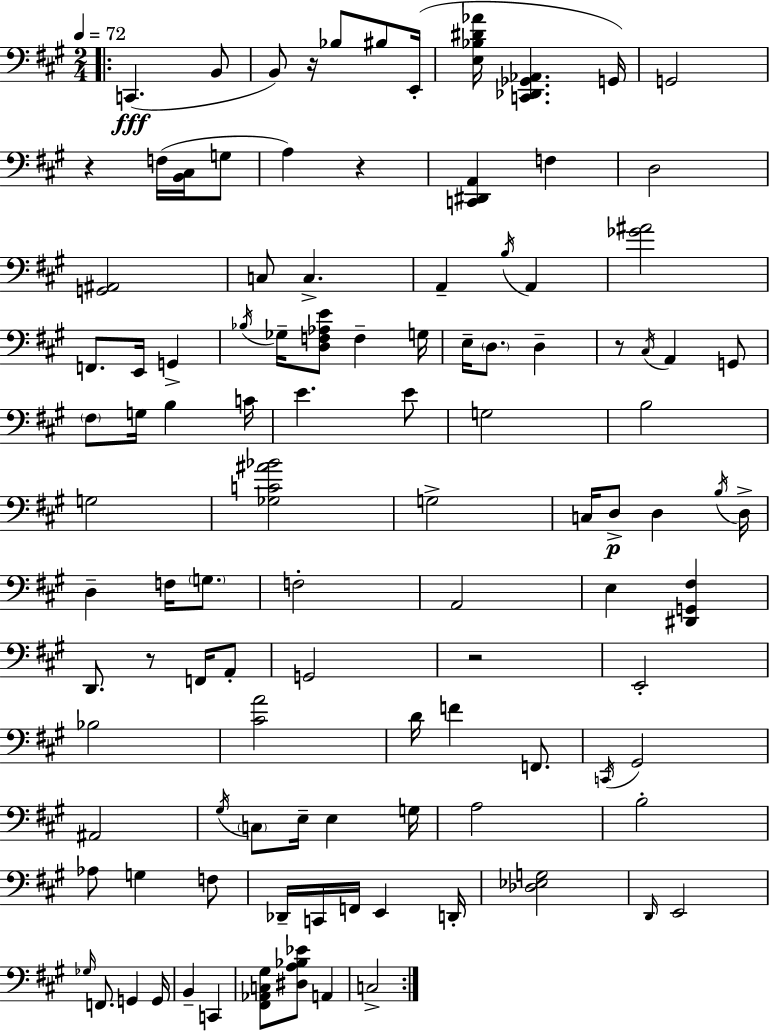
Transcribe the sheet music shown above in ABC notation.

X:1
T:
M:2/4
L:1/8
Q:1/4=72
K:A clef=bass
|: (!fff!=C,,3 B,, | B,,) z/2 _B, ^B, (.E,,/2 | [E,_B,^D_A]/2 [=C,,_D,,_G,,_A,,]3 =G,,/2) | =G,,4 |
z2 (=F,/2 [B,,C,]/2 =G, | A,2) z2 | [=C,,^D,,A,,]2 =F,2 | D,4 |
[=G,,^A,,]4 | =C, !accent!=C,3 | !tenuto!A,,2 {/B,/2} A,,2 | [_G^A]4 |
=F,,3/2 E,,/2 !accent!=G,,2 | {/_B,/2} !tenuto!_G,/2 [D,=F,_A,E] !tenuto!=F,2 =G,/2 | !tenuto!E,/2 D,3/2 !tenuto!D,2 | z {/C,/2} A,,2 =G,, |
F, =G,/2 B,2 =C/2 | E3 E | =G,4 | B,4 |
=G,4 | [_G,=C^A_B]4 | !accent!=G,4 | =C,/2 !p!!accent!D, D,2 {/B,/2} !accent!D,/2 |
!tenuto!D,2 =F,/2 =G,3/2 | .=F,4 | A,,4 | E,2 [^D,,=G,,F,]2 |
D,,3/2 z =F,,/2 .A,, | =G,,4 | z4 | .E,,4 |
_B,4 | [CA]4 | D/2 =F2 =F,,3/2 | {/=C,,/2} G,,4 |
^A,,4 | {/G,/2} =C, !tenuto!E,/2 E,2 =G,/2 | A,4 | .B,4 |
_A, =G,2 =F, | !tenuto!_D,,/2 =C,,/2 =F,,/2 E,,2 .=D,,/2 | [_D,_E,=G,]4 | {D,,/2} E,,4 |
{_G,/2} =F,,3/2 =G,,2 =G,,/2 | !tenuto!B,,2 =C,,2 | [F,,_A,,=C,G,] [^D,=A,_B,_E] =A,,2 | !accent!=C,4 :|